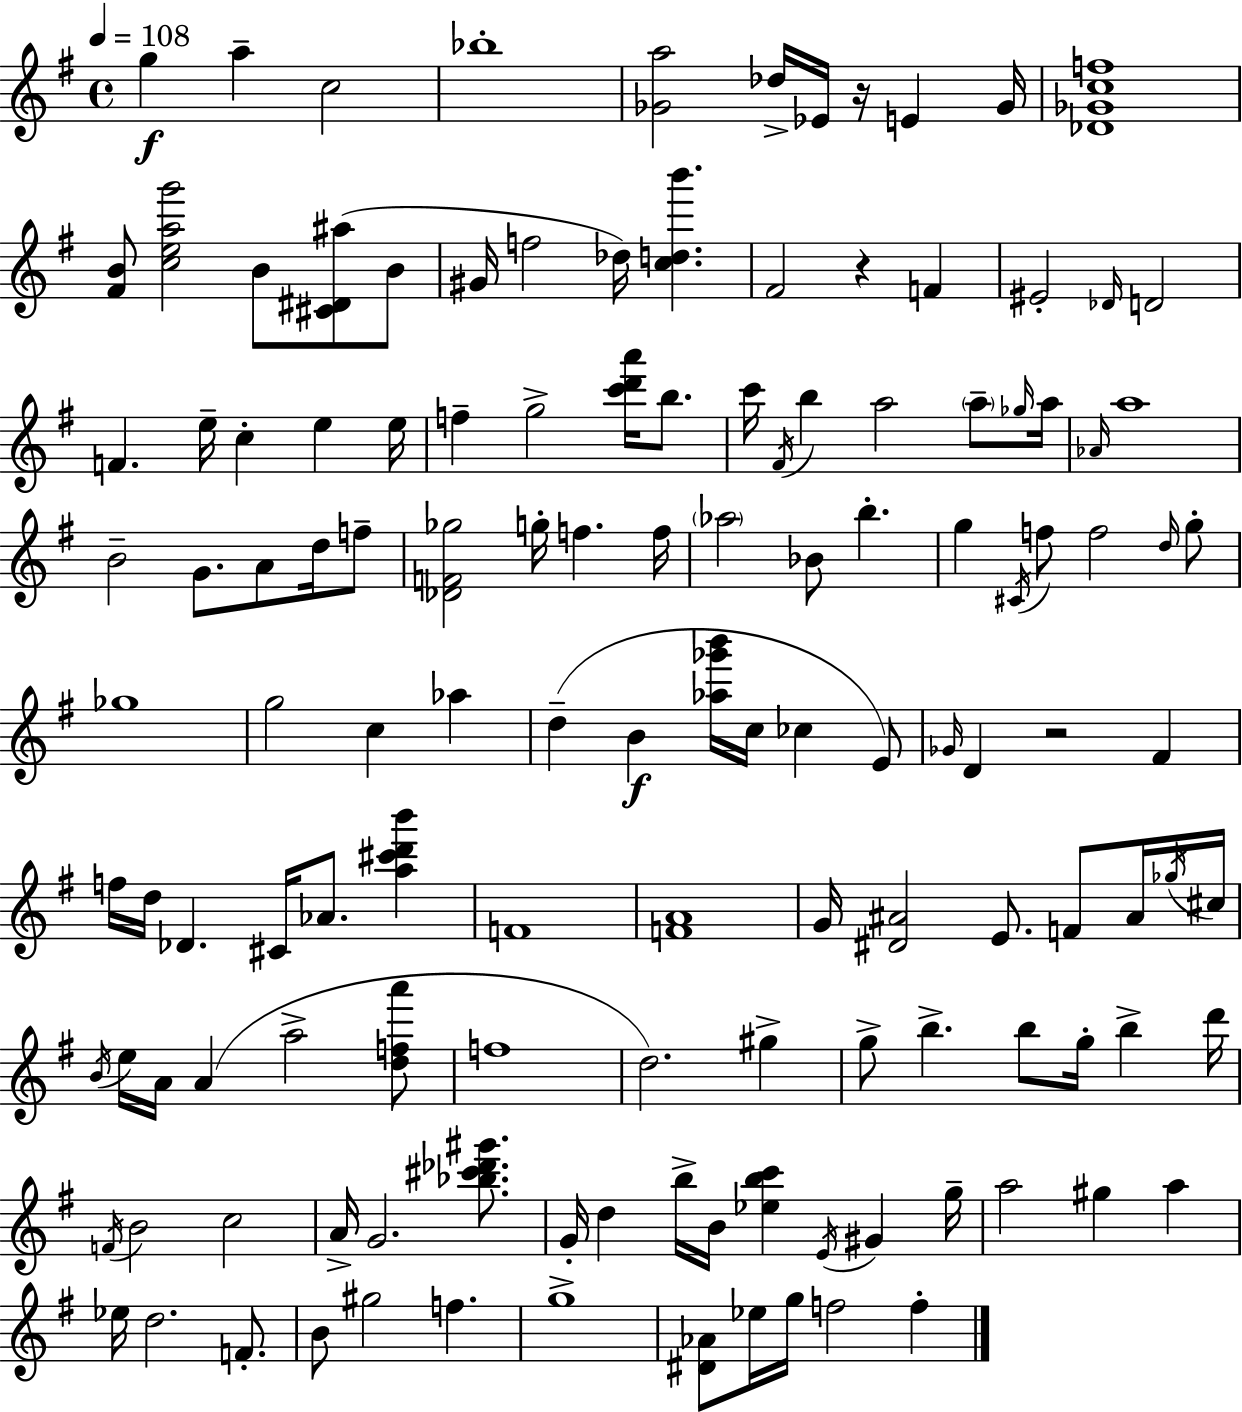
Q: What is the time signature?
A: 4/4